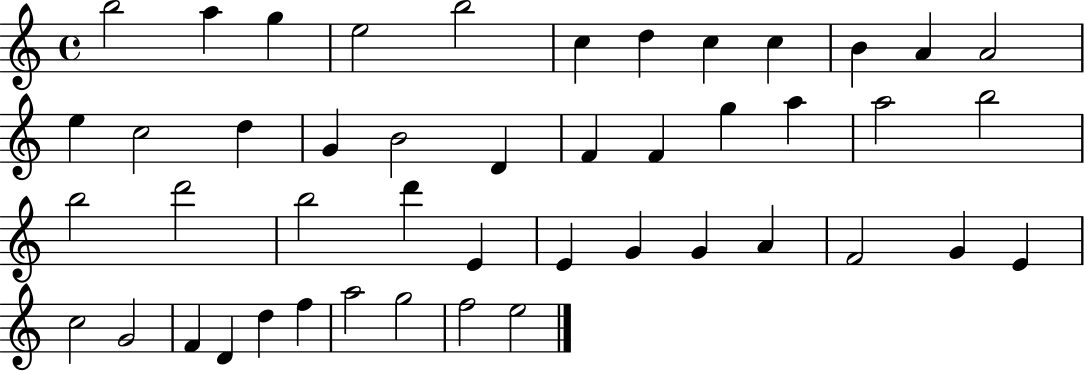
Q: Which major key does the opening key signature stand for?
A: C major